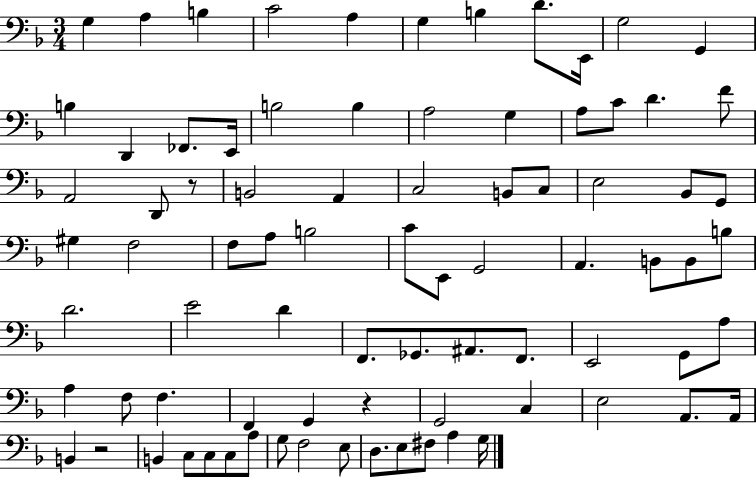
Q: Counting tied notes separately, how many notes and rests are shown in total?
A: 82